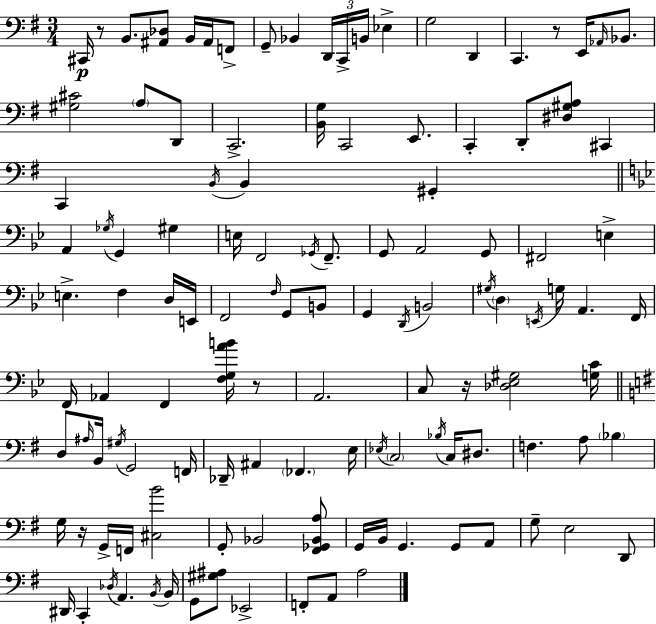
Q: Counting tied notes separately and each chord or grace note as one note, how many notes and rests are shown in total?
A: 121